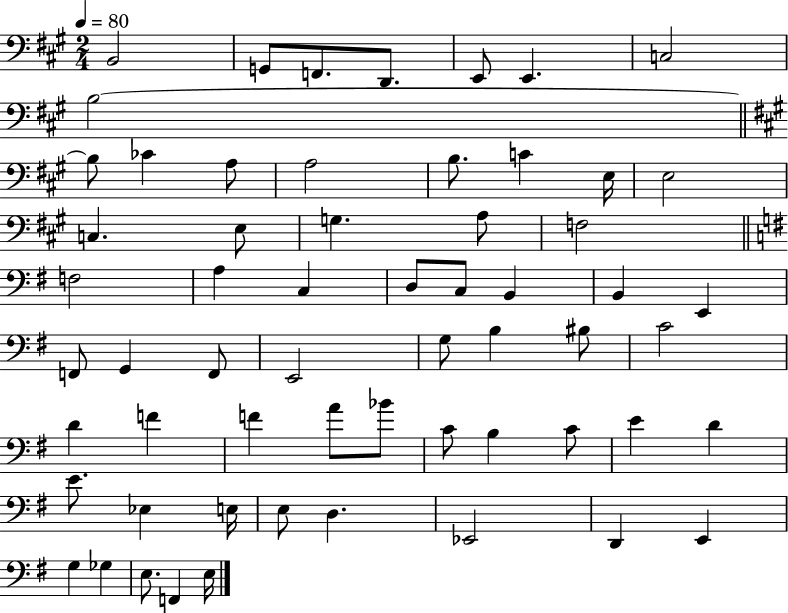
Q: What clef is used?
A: bass